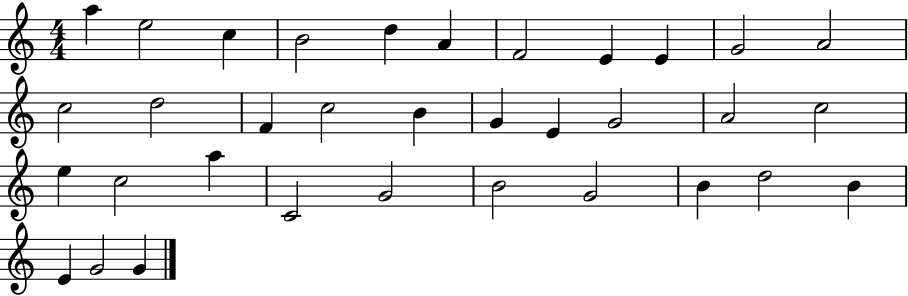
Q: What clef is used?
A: treble